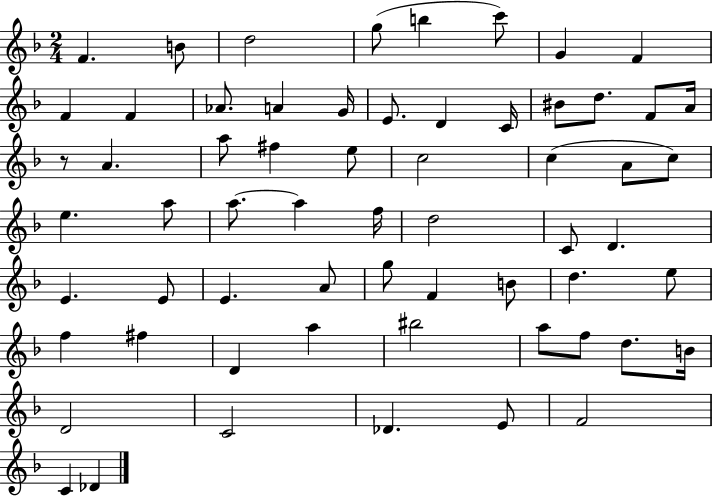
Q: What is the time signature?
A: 2/4